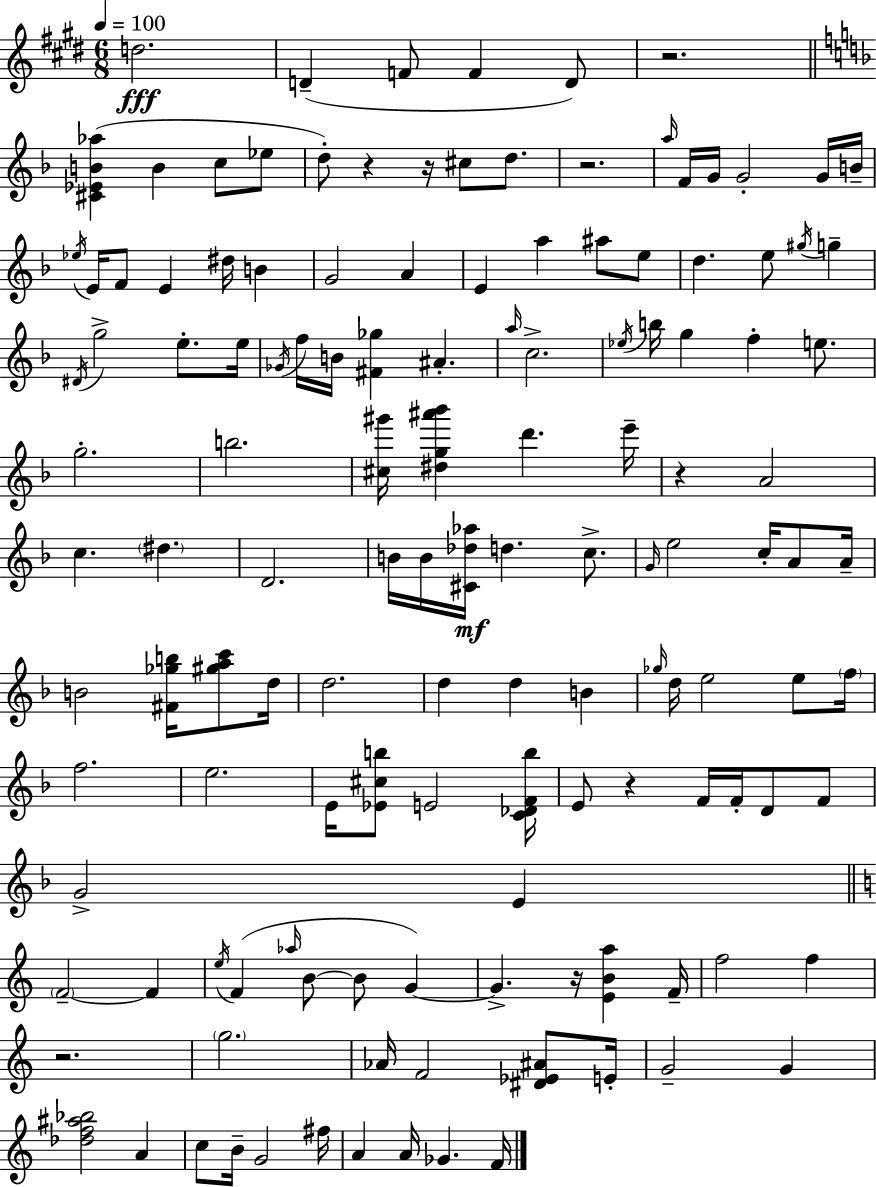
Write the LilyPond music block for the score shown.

{
  \clef treble
  \numericTimeSignature
  \time 6/8
  \key e \major
  \tempo 4 = 100
  d''2.\fff | d'4--( f'8 f'4 d'8) | r2. | \bar "||" \break \key f \major <cis' ees' b' aes''>4( b'4 c''8 ees''8 | d''8-.) r4 r16 cis''8 d''8. | r2. | \grace { a''16 } f'16 g'16 g'2-. g'16 b'16-- | \break \acciaccatura { ees''16 } e'16 f'8 e'4 dis''16 b'4 | g'2 a'4 | e'4 a''4 ais''8 e''8 | d''4. e''8 \acciaccatura { gis''16 } g''4-- | \break \acciaccatura { dis'16 } g''2-> e''8.-. e''16 | \acciaccatura { ges'16 } f''16 b'16 <fis' ges''>4 ais'4.-. | \grace { a''16 } c''2.-> | \acciaccatura { ees''16 } b''16 g''4 f''4-. e''8. | \break g''2.-. | b''2. | <cis'' gis'''>16 <dis'' g'' ais''' bes'''>4 d'''4. e'''16-- | r4 a'2 | \break c''4. \parenthesize dis''4. | d'2. | b'16 b'16 <cis' des'' aes''>16\mf d''4. c''8.-> | \grace { g'16 } e''2 c''16-. a'8 a'16-- | \break b'2 <fis' ges'' b''>16 <gis'' a'' c'''>8 d''16 | d''2. | d''4 d''4 b'4 | \grace { ges''16 } d''16 e''2 e''8 \parenthesize f''16 | \break f''2. | e''2. | e'16 <ees' cis'' b''>8 e'2 <c' des' f' b''>16 | e'8 r4 f'16 f'16-. d'8 f'8 | \break g'2-> e'4 | \bar "||" \break \key a \minor \parenthesize f'2--~ f'4 | \acciaccatura { e''16 } f'4( \grace { aes''16 } b'8~ b'8 g'4~) | g'4.-> r16 <e' b' a''>4 f'16-- | f''2 f''4 | \break r2. | \parenthesize g''2. | aes'16 f'2 <dis' ees' ais'>8 e'16-. | g'2-- g'4 | \break <des'' f'' ais'' bes''>2 a'4 | c''8 b'16-- g'2 fis''16 | a'4 a'16 ges'4. f'16 | \bar "|."
}